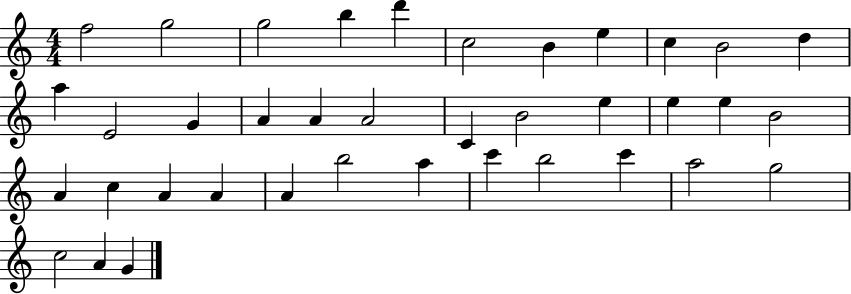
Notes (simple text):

F5/h G5/h G5/h B5/q D6/q C5/h B4/q E5/q C5/q B4/h D5/q A5/q E4/h G4/q A4/q A4/q A4/h C4/q B4/h E5/q E5/q E5/q B4/h A4/q C5/q A4/q A4/q A4/q B5/h A5/q C6/q B5/h C6/q A5/h G5/h C5/h A4/q G4/q